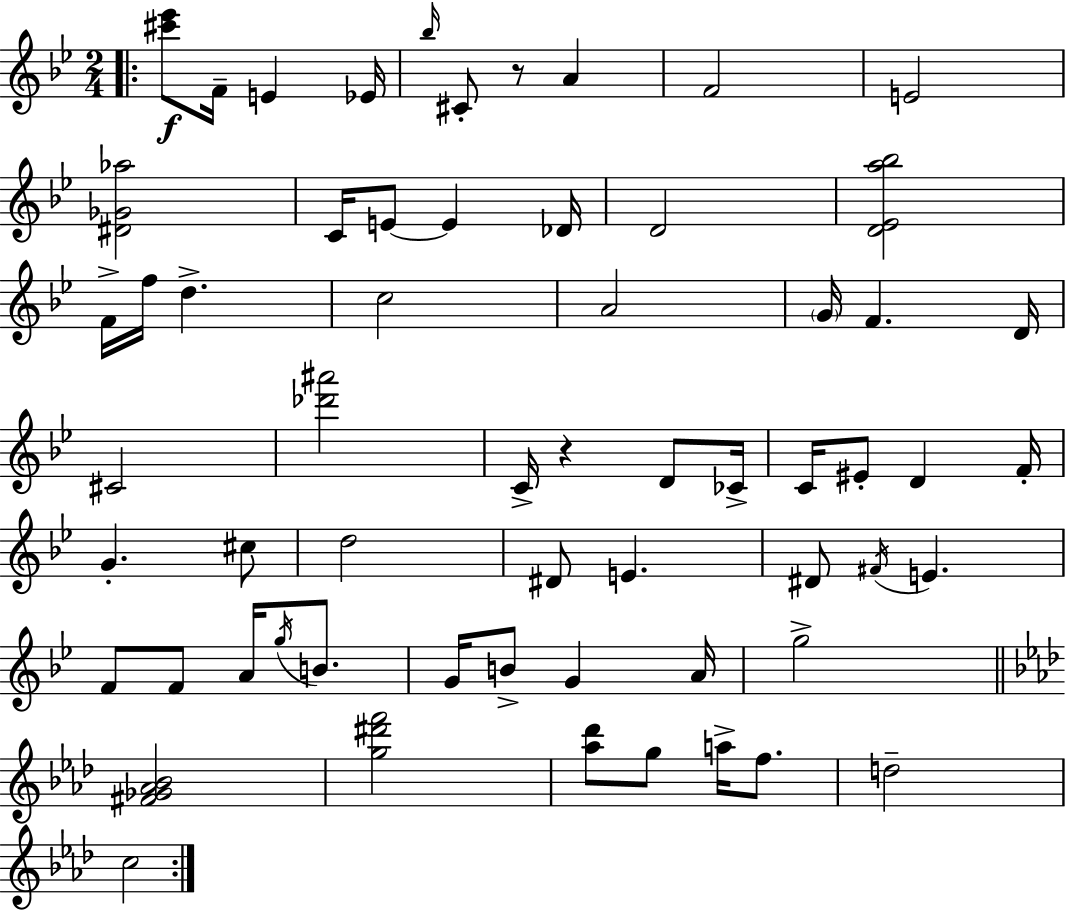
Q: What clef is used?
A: treble